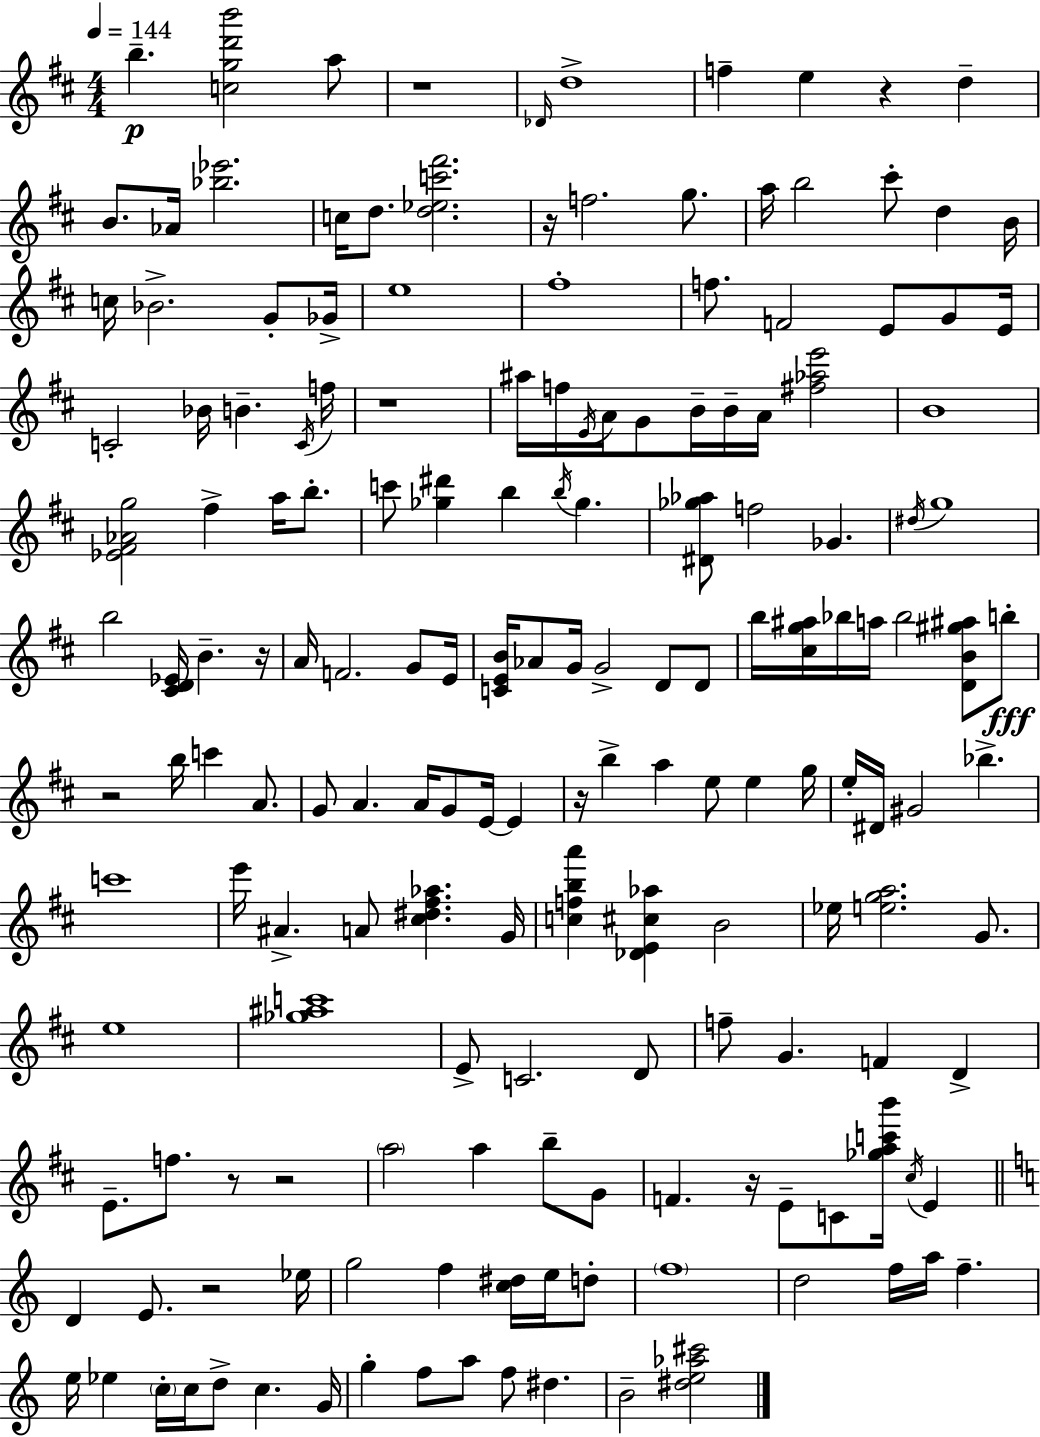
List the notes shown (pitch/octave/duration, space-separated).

B5/q. [C5,G5,D6,B6]/h A5/e R/w {Db4/s} D5/w F5/q E5/q R/q D5/q B4/e. Ab4/s [Bb5,Eb6]/h. C5/s D5/e. [D5,Eb5,C6,F#6]/h. R/s F5/h. G5/e. A5/s B5/h C#6/e D5/q B4/s C5/s Bb4/h. G4/e Gb4/s E5/w F#5/w F5/e. F4/h E4/e G4/e E4/s C4/h Bb4/s B4/q. {C4/s} F5/s R/w A#5/s F5/s {E4/s} A4/s G4/e B4/s B4/s A4/s [F#5,Ab5,E6]/h B4/w [Eb4,F#4,Ab4,G5]/h F#5/q A5/s B5/e. C6/e [Gb5,D#6]/q B5/q {B5/s} Gb5/q. [D#4,Gb5,Ab5]/e F5/h Gb4/q. {D#5/s} G5/w B5/h [C#4,D4,Eb4]/s B4/q. R/s A4/s F4/h. G4/e E4/s [C4,E4,B4]/s Ab4/e G4/s G4/h D4/e D4/e B5/s [C#5,G5,A#5]/s Bb5/s A5/s Bb5/h [D4,B4,G#5,A#5]/e B5/e R/h B5/s C6/q A4/e. G4/e A4/q. A4/s G4/e E4/s E4/q R/s B5/q A5/q E5/e E5/q G5/s E5/s D#4/s G#4/h Bb5/q. C6/w E6/s A#4/q. A4/e [C#5,D#5,F#5,Ab5]/q. G4/s [C5,F5,B5,A6]/q [Db4,E4,C#5,Ab5]/q B4/h Eb5/s [E5,G5,A5]/h. G4/e. E5/w [Gb5,A#5,C6]/w E4/e C4/h. D4/e F5/e G4/q. F4/q D4/q E4/e. F5/e. R/e R/h A5/h A5/q B5/e G4/e F4/q. R/s E4/e C4/e [Gb5,A5,C6,B6]/s {C#5/s} E4/q D4/q E4/e. R/h Eb5/s G5/h F5/q [C5,D#5]/s E5/s D5/e F5/w D5/h F5/s A5/s F5/q. E5/s Eb5/q C5/s C5/s D5/e C5/q. G4/s G5/q F5/e A5/e F5/e D#5/q. B4/h [D#5,E5,Ab5,C#6]/h